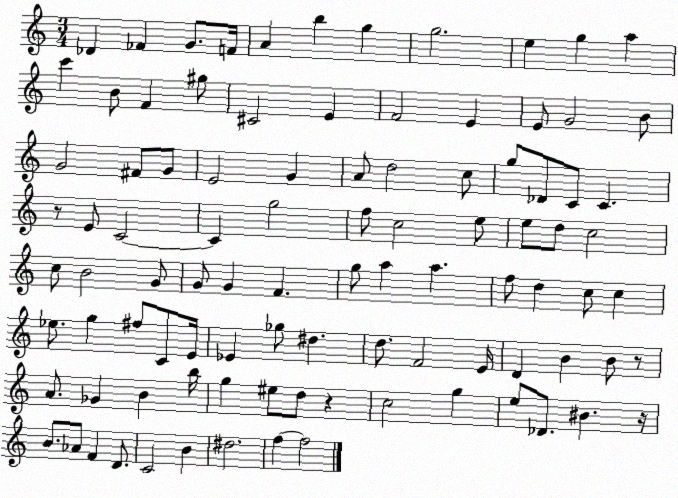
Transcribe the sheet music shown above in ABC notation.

X:1
T:
M:3/4
L:1/8
K:C
_D2 _F2 G3/2 =F/2 | A2 b2 g2 | g6 | e2 g2 a2 |
c'2 B F2 ^g | ^C4 E2 | F4 E2 | E G4 B |
G4 ^F G | E4 G2 | A d4 c | g _D C C3 |
z E C4- | C2 g4 | f c4 e | e d c4 |
c B4 G | G G2 F3 | g a2 a3 | f d2 c c2 |
_e3/2 g2 ^f C =E/2 | _E2 _g ^d3 | d3/2 F4 E/2 | D2 B2 B z |
A3/2 _G2 B2 b/2 | g2 ^e d z2 | c4 g2 | e _D3/2 ^B3 z/2 |
B3/2 _A F2 D3/2 | C4 B2 | ^d6 | f2- f4 |]